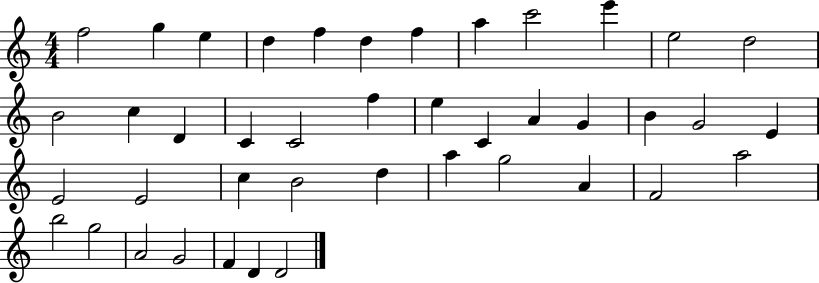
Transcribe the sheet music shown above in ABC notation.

X:1
T:
M:4/4
L:1/8
K:C
f4 g2 e2 | d2 f2 d2 f2 | a2 c'4 e'2 | e4 d4 |
B4 c2 D2 | C2 C4 f2 | e2 C2 A2 G2 | B2 G4 E2 |
E4 E4 | c2 B4 d2 | a2 g4 A2 | F4 a4 |
b4 g4 | A4 G4 | F2 D2 D4 |]